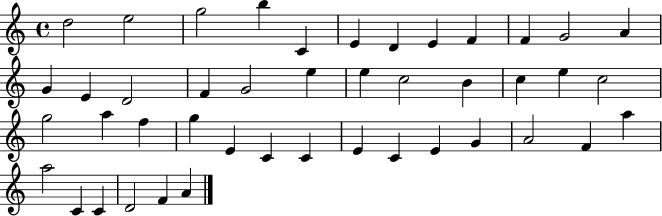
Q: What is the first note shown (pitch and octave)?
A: D5